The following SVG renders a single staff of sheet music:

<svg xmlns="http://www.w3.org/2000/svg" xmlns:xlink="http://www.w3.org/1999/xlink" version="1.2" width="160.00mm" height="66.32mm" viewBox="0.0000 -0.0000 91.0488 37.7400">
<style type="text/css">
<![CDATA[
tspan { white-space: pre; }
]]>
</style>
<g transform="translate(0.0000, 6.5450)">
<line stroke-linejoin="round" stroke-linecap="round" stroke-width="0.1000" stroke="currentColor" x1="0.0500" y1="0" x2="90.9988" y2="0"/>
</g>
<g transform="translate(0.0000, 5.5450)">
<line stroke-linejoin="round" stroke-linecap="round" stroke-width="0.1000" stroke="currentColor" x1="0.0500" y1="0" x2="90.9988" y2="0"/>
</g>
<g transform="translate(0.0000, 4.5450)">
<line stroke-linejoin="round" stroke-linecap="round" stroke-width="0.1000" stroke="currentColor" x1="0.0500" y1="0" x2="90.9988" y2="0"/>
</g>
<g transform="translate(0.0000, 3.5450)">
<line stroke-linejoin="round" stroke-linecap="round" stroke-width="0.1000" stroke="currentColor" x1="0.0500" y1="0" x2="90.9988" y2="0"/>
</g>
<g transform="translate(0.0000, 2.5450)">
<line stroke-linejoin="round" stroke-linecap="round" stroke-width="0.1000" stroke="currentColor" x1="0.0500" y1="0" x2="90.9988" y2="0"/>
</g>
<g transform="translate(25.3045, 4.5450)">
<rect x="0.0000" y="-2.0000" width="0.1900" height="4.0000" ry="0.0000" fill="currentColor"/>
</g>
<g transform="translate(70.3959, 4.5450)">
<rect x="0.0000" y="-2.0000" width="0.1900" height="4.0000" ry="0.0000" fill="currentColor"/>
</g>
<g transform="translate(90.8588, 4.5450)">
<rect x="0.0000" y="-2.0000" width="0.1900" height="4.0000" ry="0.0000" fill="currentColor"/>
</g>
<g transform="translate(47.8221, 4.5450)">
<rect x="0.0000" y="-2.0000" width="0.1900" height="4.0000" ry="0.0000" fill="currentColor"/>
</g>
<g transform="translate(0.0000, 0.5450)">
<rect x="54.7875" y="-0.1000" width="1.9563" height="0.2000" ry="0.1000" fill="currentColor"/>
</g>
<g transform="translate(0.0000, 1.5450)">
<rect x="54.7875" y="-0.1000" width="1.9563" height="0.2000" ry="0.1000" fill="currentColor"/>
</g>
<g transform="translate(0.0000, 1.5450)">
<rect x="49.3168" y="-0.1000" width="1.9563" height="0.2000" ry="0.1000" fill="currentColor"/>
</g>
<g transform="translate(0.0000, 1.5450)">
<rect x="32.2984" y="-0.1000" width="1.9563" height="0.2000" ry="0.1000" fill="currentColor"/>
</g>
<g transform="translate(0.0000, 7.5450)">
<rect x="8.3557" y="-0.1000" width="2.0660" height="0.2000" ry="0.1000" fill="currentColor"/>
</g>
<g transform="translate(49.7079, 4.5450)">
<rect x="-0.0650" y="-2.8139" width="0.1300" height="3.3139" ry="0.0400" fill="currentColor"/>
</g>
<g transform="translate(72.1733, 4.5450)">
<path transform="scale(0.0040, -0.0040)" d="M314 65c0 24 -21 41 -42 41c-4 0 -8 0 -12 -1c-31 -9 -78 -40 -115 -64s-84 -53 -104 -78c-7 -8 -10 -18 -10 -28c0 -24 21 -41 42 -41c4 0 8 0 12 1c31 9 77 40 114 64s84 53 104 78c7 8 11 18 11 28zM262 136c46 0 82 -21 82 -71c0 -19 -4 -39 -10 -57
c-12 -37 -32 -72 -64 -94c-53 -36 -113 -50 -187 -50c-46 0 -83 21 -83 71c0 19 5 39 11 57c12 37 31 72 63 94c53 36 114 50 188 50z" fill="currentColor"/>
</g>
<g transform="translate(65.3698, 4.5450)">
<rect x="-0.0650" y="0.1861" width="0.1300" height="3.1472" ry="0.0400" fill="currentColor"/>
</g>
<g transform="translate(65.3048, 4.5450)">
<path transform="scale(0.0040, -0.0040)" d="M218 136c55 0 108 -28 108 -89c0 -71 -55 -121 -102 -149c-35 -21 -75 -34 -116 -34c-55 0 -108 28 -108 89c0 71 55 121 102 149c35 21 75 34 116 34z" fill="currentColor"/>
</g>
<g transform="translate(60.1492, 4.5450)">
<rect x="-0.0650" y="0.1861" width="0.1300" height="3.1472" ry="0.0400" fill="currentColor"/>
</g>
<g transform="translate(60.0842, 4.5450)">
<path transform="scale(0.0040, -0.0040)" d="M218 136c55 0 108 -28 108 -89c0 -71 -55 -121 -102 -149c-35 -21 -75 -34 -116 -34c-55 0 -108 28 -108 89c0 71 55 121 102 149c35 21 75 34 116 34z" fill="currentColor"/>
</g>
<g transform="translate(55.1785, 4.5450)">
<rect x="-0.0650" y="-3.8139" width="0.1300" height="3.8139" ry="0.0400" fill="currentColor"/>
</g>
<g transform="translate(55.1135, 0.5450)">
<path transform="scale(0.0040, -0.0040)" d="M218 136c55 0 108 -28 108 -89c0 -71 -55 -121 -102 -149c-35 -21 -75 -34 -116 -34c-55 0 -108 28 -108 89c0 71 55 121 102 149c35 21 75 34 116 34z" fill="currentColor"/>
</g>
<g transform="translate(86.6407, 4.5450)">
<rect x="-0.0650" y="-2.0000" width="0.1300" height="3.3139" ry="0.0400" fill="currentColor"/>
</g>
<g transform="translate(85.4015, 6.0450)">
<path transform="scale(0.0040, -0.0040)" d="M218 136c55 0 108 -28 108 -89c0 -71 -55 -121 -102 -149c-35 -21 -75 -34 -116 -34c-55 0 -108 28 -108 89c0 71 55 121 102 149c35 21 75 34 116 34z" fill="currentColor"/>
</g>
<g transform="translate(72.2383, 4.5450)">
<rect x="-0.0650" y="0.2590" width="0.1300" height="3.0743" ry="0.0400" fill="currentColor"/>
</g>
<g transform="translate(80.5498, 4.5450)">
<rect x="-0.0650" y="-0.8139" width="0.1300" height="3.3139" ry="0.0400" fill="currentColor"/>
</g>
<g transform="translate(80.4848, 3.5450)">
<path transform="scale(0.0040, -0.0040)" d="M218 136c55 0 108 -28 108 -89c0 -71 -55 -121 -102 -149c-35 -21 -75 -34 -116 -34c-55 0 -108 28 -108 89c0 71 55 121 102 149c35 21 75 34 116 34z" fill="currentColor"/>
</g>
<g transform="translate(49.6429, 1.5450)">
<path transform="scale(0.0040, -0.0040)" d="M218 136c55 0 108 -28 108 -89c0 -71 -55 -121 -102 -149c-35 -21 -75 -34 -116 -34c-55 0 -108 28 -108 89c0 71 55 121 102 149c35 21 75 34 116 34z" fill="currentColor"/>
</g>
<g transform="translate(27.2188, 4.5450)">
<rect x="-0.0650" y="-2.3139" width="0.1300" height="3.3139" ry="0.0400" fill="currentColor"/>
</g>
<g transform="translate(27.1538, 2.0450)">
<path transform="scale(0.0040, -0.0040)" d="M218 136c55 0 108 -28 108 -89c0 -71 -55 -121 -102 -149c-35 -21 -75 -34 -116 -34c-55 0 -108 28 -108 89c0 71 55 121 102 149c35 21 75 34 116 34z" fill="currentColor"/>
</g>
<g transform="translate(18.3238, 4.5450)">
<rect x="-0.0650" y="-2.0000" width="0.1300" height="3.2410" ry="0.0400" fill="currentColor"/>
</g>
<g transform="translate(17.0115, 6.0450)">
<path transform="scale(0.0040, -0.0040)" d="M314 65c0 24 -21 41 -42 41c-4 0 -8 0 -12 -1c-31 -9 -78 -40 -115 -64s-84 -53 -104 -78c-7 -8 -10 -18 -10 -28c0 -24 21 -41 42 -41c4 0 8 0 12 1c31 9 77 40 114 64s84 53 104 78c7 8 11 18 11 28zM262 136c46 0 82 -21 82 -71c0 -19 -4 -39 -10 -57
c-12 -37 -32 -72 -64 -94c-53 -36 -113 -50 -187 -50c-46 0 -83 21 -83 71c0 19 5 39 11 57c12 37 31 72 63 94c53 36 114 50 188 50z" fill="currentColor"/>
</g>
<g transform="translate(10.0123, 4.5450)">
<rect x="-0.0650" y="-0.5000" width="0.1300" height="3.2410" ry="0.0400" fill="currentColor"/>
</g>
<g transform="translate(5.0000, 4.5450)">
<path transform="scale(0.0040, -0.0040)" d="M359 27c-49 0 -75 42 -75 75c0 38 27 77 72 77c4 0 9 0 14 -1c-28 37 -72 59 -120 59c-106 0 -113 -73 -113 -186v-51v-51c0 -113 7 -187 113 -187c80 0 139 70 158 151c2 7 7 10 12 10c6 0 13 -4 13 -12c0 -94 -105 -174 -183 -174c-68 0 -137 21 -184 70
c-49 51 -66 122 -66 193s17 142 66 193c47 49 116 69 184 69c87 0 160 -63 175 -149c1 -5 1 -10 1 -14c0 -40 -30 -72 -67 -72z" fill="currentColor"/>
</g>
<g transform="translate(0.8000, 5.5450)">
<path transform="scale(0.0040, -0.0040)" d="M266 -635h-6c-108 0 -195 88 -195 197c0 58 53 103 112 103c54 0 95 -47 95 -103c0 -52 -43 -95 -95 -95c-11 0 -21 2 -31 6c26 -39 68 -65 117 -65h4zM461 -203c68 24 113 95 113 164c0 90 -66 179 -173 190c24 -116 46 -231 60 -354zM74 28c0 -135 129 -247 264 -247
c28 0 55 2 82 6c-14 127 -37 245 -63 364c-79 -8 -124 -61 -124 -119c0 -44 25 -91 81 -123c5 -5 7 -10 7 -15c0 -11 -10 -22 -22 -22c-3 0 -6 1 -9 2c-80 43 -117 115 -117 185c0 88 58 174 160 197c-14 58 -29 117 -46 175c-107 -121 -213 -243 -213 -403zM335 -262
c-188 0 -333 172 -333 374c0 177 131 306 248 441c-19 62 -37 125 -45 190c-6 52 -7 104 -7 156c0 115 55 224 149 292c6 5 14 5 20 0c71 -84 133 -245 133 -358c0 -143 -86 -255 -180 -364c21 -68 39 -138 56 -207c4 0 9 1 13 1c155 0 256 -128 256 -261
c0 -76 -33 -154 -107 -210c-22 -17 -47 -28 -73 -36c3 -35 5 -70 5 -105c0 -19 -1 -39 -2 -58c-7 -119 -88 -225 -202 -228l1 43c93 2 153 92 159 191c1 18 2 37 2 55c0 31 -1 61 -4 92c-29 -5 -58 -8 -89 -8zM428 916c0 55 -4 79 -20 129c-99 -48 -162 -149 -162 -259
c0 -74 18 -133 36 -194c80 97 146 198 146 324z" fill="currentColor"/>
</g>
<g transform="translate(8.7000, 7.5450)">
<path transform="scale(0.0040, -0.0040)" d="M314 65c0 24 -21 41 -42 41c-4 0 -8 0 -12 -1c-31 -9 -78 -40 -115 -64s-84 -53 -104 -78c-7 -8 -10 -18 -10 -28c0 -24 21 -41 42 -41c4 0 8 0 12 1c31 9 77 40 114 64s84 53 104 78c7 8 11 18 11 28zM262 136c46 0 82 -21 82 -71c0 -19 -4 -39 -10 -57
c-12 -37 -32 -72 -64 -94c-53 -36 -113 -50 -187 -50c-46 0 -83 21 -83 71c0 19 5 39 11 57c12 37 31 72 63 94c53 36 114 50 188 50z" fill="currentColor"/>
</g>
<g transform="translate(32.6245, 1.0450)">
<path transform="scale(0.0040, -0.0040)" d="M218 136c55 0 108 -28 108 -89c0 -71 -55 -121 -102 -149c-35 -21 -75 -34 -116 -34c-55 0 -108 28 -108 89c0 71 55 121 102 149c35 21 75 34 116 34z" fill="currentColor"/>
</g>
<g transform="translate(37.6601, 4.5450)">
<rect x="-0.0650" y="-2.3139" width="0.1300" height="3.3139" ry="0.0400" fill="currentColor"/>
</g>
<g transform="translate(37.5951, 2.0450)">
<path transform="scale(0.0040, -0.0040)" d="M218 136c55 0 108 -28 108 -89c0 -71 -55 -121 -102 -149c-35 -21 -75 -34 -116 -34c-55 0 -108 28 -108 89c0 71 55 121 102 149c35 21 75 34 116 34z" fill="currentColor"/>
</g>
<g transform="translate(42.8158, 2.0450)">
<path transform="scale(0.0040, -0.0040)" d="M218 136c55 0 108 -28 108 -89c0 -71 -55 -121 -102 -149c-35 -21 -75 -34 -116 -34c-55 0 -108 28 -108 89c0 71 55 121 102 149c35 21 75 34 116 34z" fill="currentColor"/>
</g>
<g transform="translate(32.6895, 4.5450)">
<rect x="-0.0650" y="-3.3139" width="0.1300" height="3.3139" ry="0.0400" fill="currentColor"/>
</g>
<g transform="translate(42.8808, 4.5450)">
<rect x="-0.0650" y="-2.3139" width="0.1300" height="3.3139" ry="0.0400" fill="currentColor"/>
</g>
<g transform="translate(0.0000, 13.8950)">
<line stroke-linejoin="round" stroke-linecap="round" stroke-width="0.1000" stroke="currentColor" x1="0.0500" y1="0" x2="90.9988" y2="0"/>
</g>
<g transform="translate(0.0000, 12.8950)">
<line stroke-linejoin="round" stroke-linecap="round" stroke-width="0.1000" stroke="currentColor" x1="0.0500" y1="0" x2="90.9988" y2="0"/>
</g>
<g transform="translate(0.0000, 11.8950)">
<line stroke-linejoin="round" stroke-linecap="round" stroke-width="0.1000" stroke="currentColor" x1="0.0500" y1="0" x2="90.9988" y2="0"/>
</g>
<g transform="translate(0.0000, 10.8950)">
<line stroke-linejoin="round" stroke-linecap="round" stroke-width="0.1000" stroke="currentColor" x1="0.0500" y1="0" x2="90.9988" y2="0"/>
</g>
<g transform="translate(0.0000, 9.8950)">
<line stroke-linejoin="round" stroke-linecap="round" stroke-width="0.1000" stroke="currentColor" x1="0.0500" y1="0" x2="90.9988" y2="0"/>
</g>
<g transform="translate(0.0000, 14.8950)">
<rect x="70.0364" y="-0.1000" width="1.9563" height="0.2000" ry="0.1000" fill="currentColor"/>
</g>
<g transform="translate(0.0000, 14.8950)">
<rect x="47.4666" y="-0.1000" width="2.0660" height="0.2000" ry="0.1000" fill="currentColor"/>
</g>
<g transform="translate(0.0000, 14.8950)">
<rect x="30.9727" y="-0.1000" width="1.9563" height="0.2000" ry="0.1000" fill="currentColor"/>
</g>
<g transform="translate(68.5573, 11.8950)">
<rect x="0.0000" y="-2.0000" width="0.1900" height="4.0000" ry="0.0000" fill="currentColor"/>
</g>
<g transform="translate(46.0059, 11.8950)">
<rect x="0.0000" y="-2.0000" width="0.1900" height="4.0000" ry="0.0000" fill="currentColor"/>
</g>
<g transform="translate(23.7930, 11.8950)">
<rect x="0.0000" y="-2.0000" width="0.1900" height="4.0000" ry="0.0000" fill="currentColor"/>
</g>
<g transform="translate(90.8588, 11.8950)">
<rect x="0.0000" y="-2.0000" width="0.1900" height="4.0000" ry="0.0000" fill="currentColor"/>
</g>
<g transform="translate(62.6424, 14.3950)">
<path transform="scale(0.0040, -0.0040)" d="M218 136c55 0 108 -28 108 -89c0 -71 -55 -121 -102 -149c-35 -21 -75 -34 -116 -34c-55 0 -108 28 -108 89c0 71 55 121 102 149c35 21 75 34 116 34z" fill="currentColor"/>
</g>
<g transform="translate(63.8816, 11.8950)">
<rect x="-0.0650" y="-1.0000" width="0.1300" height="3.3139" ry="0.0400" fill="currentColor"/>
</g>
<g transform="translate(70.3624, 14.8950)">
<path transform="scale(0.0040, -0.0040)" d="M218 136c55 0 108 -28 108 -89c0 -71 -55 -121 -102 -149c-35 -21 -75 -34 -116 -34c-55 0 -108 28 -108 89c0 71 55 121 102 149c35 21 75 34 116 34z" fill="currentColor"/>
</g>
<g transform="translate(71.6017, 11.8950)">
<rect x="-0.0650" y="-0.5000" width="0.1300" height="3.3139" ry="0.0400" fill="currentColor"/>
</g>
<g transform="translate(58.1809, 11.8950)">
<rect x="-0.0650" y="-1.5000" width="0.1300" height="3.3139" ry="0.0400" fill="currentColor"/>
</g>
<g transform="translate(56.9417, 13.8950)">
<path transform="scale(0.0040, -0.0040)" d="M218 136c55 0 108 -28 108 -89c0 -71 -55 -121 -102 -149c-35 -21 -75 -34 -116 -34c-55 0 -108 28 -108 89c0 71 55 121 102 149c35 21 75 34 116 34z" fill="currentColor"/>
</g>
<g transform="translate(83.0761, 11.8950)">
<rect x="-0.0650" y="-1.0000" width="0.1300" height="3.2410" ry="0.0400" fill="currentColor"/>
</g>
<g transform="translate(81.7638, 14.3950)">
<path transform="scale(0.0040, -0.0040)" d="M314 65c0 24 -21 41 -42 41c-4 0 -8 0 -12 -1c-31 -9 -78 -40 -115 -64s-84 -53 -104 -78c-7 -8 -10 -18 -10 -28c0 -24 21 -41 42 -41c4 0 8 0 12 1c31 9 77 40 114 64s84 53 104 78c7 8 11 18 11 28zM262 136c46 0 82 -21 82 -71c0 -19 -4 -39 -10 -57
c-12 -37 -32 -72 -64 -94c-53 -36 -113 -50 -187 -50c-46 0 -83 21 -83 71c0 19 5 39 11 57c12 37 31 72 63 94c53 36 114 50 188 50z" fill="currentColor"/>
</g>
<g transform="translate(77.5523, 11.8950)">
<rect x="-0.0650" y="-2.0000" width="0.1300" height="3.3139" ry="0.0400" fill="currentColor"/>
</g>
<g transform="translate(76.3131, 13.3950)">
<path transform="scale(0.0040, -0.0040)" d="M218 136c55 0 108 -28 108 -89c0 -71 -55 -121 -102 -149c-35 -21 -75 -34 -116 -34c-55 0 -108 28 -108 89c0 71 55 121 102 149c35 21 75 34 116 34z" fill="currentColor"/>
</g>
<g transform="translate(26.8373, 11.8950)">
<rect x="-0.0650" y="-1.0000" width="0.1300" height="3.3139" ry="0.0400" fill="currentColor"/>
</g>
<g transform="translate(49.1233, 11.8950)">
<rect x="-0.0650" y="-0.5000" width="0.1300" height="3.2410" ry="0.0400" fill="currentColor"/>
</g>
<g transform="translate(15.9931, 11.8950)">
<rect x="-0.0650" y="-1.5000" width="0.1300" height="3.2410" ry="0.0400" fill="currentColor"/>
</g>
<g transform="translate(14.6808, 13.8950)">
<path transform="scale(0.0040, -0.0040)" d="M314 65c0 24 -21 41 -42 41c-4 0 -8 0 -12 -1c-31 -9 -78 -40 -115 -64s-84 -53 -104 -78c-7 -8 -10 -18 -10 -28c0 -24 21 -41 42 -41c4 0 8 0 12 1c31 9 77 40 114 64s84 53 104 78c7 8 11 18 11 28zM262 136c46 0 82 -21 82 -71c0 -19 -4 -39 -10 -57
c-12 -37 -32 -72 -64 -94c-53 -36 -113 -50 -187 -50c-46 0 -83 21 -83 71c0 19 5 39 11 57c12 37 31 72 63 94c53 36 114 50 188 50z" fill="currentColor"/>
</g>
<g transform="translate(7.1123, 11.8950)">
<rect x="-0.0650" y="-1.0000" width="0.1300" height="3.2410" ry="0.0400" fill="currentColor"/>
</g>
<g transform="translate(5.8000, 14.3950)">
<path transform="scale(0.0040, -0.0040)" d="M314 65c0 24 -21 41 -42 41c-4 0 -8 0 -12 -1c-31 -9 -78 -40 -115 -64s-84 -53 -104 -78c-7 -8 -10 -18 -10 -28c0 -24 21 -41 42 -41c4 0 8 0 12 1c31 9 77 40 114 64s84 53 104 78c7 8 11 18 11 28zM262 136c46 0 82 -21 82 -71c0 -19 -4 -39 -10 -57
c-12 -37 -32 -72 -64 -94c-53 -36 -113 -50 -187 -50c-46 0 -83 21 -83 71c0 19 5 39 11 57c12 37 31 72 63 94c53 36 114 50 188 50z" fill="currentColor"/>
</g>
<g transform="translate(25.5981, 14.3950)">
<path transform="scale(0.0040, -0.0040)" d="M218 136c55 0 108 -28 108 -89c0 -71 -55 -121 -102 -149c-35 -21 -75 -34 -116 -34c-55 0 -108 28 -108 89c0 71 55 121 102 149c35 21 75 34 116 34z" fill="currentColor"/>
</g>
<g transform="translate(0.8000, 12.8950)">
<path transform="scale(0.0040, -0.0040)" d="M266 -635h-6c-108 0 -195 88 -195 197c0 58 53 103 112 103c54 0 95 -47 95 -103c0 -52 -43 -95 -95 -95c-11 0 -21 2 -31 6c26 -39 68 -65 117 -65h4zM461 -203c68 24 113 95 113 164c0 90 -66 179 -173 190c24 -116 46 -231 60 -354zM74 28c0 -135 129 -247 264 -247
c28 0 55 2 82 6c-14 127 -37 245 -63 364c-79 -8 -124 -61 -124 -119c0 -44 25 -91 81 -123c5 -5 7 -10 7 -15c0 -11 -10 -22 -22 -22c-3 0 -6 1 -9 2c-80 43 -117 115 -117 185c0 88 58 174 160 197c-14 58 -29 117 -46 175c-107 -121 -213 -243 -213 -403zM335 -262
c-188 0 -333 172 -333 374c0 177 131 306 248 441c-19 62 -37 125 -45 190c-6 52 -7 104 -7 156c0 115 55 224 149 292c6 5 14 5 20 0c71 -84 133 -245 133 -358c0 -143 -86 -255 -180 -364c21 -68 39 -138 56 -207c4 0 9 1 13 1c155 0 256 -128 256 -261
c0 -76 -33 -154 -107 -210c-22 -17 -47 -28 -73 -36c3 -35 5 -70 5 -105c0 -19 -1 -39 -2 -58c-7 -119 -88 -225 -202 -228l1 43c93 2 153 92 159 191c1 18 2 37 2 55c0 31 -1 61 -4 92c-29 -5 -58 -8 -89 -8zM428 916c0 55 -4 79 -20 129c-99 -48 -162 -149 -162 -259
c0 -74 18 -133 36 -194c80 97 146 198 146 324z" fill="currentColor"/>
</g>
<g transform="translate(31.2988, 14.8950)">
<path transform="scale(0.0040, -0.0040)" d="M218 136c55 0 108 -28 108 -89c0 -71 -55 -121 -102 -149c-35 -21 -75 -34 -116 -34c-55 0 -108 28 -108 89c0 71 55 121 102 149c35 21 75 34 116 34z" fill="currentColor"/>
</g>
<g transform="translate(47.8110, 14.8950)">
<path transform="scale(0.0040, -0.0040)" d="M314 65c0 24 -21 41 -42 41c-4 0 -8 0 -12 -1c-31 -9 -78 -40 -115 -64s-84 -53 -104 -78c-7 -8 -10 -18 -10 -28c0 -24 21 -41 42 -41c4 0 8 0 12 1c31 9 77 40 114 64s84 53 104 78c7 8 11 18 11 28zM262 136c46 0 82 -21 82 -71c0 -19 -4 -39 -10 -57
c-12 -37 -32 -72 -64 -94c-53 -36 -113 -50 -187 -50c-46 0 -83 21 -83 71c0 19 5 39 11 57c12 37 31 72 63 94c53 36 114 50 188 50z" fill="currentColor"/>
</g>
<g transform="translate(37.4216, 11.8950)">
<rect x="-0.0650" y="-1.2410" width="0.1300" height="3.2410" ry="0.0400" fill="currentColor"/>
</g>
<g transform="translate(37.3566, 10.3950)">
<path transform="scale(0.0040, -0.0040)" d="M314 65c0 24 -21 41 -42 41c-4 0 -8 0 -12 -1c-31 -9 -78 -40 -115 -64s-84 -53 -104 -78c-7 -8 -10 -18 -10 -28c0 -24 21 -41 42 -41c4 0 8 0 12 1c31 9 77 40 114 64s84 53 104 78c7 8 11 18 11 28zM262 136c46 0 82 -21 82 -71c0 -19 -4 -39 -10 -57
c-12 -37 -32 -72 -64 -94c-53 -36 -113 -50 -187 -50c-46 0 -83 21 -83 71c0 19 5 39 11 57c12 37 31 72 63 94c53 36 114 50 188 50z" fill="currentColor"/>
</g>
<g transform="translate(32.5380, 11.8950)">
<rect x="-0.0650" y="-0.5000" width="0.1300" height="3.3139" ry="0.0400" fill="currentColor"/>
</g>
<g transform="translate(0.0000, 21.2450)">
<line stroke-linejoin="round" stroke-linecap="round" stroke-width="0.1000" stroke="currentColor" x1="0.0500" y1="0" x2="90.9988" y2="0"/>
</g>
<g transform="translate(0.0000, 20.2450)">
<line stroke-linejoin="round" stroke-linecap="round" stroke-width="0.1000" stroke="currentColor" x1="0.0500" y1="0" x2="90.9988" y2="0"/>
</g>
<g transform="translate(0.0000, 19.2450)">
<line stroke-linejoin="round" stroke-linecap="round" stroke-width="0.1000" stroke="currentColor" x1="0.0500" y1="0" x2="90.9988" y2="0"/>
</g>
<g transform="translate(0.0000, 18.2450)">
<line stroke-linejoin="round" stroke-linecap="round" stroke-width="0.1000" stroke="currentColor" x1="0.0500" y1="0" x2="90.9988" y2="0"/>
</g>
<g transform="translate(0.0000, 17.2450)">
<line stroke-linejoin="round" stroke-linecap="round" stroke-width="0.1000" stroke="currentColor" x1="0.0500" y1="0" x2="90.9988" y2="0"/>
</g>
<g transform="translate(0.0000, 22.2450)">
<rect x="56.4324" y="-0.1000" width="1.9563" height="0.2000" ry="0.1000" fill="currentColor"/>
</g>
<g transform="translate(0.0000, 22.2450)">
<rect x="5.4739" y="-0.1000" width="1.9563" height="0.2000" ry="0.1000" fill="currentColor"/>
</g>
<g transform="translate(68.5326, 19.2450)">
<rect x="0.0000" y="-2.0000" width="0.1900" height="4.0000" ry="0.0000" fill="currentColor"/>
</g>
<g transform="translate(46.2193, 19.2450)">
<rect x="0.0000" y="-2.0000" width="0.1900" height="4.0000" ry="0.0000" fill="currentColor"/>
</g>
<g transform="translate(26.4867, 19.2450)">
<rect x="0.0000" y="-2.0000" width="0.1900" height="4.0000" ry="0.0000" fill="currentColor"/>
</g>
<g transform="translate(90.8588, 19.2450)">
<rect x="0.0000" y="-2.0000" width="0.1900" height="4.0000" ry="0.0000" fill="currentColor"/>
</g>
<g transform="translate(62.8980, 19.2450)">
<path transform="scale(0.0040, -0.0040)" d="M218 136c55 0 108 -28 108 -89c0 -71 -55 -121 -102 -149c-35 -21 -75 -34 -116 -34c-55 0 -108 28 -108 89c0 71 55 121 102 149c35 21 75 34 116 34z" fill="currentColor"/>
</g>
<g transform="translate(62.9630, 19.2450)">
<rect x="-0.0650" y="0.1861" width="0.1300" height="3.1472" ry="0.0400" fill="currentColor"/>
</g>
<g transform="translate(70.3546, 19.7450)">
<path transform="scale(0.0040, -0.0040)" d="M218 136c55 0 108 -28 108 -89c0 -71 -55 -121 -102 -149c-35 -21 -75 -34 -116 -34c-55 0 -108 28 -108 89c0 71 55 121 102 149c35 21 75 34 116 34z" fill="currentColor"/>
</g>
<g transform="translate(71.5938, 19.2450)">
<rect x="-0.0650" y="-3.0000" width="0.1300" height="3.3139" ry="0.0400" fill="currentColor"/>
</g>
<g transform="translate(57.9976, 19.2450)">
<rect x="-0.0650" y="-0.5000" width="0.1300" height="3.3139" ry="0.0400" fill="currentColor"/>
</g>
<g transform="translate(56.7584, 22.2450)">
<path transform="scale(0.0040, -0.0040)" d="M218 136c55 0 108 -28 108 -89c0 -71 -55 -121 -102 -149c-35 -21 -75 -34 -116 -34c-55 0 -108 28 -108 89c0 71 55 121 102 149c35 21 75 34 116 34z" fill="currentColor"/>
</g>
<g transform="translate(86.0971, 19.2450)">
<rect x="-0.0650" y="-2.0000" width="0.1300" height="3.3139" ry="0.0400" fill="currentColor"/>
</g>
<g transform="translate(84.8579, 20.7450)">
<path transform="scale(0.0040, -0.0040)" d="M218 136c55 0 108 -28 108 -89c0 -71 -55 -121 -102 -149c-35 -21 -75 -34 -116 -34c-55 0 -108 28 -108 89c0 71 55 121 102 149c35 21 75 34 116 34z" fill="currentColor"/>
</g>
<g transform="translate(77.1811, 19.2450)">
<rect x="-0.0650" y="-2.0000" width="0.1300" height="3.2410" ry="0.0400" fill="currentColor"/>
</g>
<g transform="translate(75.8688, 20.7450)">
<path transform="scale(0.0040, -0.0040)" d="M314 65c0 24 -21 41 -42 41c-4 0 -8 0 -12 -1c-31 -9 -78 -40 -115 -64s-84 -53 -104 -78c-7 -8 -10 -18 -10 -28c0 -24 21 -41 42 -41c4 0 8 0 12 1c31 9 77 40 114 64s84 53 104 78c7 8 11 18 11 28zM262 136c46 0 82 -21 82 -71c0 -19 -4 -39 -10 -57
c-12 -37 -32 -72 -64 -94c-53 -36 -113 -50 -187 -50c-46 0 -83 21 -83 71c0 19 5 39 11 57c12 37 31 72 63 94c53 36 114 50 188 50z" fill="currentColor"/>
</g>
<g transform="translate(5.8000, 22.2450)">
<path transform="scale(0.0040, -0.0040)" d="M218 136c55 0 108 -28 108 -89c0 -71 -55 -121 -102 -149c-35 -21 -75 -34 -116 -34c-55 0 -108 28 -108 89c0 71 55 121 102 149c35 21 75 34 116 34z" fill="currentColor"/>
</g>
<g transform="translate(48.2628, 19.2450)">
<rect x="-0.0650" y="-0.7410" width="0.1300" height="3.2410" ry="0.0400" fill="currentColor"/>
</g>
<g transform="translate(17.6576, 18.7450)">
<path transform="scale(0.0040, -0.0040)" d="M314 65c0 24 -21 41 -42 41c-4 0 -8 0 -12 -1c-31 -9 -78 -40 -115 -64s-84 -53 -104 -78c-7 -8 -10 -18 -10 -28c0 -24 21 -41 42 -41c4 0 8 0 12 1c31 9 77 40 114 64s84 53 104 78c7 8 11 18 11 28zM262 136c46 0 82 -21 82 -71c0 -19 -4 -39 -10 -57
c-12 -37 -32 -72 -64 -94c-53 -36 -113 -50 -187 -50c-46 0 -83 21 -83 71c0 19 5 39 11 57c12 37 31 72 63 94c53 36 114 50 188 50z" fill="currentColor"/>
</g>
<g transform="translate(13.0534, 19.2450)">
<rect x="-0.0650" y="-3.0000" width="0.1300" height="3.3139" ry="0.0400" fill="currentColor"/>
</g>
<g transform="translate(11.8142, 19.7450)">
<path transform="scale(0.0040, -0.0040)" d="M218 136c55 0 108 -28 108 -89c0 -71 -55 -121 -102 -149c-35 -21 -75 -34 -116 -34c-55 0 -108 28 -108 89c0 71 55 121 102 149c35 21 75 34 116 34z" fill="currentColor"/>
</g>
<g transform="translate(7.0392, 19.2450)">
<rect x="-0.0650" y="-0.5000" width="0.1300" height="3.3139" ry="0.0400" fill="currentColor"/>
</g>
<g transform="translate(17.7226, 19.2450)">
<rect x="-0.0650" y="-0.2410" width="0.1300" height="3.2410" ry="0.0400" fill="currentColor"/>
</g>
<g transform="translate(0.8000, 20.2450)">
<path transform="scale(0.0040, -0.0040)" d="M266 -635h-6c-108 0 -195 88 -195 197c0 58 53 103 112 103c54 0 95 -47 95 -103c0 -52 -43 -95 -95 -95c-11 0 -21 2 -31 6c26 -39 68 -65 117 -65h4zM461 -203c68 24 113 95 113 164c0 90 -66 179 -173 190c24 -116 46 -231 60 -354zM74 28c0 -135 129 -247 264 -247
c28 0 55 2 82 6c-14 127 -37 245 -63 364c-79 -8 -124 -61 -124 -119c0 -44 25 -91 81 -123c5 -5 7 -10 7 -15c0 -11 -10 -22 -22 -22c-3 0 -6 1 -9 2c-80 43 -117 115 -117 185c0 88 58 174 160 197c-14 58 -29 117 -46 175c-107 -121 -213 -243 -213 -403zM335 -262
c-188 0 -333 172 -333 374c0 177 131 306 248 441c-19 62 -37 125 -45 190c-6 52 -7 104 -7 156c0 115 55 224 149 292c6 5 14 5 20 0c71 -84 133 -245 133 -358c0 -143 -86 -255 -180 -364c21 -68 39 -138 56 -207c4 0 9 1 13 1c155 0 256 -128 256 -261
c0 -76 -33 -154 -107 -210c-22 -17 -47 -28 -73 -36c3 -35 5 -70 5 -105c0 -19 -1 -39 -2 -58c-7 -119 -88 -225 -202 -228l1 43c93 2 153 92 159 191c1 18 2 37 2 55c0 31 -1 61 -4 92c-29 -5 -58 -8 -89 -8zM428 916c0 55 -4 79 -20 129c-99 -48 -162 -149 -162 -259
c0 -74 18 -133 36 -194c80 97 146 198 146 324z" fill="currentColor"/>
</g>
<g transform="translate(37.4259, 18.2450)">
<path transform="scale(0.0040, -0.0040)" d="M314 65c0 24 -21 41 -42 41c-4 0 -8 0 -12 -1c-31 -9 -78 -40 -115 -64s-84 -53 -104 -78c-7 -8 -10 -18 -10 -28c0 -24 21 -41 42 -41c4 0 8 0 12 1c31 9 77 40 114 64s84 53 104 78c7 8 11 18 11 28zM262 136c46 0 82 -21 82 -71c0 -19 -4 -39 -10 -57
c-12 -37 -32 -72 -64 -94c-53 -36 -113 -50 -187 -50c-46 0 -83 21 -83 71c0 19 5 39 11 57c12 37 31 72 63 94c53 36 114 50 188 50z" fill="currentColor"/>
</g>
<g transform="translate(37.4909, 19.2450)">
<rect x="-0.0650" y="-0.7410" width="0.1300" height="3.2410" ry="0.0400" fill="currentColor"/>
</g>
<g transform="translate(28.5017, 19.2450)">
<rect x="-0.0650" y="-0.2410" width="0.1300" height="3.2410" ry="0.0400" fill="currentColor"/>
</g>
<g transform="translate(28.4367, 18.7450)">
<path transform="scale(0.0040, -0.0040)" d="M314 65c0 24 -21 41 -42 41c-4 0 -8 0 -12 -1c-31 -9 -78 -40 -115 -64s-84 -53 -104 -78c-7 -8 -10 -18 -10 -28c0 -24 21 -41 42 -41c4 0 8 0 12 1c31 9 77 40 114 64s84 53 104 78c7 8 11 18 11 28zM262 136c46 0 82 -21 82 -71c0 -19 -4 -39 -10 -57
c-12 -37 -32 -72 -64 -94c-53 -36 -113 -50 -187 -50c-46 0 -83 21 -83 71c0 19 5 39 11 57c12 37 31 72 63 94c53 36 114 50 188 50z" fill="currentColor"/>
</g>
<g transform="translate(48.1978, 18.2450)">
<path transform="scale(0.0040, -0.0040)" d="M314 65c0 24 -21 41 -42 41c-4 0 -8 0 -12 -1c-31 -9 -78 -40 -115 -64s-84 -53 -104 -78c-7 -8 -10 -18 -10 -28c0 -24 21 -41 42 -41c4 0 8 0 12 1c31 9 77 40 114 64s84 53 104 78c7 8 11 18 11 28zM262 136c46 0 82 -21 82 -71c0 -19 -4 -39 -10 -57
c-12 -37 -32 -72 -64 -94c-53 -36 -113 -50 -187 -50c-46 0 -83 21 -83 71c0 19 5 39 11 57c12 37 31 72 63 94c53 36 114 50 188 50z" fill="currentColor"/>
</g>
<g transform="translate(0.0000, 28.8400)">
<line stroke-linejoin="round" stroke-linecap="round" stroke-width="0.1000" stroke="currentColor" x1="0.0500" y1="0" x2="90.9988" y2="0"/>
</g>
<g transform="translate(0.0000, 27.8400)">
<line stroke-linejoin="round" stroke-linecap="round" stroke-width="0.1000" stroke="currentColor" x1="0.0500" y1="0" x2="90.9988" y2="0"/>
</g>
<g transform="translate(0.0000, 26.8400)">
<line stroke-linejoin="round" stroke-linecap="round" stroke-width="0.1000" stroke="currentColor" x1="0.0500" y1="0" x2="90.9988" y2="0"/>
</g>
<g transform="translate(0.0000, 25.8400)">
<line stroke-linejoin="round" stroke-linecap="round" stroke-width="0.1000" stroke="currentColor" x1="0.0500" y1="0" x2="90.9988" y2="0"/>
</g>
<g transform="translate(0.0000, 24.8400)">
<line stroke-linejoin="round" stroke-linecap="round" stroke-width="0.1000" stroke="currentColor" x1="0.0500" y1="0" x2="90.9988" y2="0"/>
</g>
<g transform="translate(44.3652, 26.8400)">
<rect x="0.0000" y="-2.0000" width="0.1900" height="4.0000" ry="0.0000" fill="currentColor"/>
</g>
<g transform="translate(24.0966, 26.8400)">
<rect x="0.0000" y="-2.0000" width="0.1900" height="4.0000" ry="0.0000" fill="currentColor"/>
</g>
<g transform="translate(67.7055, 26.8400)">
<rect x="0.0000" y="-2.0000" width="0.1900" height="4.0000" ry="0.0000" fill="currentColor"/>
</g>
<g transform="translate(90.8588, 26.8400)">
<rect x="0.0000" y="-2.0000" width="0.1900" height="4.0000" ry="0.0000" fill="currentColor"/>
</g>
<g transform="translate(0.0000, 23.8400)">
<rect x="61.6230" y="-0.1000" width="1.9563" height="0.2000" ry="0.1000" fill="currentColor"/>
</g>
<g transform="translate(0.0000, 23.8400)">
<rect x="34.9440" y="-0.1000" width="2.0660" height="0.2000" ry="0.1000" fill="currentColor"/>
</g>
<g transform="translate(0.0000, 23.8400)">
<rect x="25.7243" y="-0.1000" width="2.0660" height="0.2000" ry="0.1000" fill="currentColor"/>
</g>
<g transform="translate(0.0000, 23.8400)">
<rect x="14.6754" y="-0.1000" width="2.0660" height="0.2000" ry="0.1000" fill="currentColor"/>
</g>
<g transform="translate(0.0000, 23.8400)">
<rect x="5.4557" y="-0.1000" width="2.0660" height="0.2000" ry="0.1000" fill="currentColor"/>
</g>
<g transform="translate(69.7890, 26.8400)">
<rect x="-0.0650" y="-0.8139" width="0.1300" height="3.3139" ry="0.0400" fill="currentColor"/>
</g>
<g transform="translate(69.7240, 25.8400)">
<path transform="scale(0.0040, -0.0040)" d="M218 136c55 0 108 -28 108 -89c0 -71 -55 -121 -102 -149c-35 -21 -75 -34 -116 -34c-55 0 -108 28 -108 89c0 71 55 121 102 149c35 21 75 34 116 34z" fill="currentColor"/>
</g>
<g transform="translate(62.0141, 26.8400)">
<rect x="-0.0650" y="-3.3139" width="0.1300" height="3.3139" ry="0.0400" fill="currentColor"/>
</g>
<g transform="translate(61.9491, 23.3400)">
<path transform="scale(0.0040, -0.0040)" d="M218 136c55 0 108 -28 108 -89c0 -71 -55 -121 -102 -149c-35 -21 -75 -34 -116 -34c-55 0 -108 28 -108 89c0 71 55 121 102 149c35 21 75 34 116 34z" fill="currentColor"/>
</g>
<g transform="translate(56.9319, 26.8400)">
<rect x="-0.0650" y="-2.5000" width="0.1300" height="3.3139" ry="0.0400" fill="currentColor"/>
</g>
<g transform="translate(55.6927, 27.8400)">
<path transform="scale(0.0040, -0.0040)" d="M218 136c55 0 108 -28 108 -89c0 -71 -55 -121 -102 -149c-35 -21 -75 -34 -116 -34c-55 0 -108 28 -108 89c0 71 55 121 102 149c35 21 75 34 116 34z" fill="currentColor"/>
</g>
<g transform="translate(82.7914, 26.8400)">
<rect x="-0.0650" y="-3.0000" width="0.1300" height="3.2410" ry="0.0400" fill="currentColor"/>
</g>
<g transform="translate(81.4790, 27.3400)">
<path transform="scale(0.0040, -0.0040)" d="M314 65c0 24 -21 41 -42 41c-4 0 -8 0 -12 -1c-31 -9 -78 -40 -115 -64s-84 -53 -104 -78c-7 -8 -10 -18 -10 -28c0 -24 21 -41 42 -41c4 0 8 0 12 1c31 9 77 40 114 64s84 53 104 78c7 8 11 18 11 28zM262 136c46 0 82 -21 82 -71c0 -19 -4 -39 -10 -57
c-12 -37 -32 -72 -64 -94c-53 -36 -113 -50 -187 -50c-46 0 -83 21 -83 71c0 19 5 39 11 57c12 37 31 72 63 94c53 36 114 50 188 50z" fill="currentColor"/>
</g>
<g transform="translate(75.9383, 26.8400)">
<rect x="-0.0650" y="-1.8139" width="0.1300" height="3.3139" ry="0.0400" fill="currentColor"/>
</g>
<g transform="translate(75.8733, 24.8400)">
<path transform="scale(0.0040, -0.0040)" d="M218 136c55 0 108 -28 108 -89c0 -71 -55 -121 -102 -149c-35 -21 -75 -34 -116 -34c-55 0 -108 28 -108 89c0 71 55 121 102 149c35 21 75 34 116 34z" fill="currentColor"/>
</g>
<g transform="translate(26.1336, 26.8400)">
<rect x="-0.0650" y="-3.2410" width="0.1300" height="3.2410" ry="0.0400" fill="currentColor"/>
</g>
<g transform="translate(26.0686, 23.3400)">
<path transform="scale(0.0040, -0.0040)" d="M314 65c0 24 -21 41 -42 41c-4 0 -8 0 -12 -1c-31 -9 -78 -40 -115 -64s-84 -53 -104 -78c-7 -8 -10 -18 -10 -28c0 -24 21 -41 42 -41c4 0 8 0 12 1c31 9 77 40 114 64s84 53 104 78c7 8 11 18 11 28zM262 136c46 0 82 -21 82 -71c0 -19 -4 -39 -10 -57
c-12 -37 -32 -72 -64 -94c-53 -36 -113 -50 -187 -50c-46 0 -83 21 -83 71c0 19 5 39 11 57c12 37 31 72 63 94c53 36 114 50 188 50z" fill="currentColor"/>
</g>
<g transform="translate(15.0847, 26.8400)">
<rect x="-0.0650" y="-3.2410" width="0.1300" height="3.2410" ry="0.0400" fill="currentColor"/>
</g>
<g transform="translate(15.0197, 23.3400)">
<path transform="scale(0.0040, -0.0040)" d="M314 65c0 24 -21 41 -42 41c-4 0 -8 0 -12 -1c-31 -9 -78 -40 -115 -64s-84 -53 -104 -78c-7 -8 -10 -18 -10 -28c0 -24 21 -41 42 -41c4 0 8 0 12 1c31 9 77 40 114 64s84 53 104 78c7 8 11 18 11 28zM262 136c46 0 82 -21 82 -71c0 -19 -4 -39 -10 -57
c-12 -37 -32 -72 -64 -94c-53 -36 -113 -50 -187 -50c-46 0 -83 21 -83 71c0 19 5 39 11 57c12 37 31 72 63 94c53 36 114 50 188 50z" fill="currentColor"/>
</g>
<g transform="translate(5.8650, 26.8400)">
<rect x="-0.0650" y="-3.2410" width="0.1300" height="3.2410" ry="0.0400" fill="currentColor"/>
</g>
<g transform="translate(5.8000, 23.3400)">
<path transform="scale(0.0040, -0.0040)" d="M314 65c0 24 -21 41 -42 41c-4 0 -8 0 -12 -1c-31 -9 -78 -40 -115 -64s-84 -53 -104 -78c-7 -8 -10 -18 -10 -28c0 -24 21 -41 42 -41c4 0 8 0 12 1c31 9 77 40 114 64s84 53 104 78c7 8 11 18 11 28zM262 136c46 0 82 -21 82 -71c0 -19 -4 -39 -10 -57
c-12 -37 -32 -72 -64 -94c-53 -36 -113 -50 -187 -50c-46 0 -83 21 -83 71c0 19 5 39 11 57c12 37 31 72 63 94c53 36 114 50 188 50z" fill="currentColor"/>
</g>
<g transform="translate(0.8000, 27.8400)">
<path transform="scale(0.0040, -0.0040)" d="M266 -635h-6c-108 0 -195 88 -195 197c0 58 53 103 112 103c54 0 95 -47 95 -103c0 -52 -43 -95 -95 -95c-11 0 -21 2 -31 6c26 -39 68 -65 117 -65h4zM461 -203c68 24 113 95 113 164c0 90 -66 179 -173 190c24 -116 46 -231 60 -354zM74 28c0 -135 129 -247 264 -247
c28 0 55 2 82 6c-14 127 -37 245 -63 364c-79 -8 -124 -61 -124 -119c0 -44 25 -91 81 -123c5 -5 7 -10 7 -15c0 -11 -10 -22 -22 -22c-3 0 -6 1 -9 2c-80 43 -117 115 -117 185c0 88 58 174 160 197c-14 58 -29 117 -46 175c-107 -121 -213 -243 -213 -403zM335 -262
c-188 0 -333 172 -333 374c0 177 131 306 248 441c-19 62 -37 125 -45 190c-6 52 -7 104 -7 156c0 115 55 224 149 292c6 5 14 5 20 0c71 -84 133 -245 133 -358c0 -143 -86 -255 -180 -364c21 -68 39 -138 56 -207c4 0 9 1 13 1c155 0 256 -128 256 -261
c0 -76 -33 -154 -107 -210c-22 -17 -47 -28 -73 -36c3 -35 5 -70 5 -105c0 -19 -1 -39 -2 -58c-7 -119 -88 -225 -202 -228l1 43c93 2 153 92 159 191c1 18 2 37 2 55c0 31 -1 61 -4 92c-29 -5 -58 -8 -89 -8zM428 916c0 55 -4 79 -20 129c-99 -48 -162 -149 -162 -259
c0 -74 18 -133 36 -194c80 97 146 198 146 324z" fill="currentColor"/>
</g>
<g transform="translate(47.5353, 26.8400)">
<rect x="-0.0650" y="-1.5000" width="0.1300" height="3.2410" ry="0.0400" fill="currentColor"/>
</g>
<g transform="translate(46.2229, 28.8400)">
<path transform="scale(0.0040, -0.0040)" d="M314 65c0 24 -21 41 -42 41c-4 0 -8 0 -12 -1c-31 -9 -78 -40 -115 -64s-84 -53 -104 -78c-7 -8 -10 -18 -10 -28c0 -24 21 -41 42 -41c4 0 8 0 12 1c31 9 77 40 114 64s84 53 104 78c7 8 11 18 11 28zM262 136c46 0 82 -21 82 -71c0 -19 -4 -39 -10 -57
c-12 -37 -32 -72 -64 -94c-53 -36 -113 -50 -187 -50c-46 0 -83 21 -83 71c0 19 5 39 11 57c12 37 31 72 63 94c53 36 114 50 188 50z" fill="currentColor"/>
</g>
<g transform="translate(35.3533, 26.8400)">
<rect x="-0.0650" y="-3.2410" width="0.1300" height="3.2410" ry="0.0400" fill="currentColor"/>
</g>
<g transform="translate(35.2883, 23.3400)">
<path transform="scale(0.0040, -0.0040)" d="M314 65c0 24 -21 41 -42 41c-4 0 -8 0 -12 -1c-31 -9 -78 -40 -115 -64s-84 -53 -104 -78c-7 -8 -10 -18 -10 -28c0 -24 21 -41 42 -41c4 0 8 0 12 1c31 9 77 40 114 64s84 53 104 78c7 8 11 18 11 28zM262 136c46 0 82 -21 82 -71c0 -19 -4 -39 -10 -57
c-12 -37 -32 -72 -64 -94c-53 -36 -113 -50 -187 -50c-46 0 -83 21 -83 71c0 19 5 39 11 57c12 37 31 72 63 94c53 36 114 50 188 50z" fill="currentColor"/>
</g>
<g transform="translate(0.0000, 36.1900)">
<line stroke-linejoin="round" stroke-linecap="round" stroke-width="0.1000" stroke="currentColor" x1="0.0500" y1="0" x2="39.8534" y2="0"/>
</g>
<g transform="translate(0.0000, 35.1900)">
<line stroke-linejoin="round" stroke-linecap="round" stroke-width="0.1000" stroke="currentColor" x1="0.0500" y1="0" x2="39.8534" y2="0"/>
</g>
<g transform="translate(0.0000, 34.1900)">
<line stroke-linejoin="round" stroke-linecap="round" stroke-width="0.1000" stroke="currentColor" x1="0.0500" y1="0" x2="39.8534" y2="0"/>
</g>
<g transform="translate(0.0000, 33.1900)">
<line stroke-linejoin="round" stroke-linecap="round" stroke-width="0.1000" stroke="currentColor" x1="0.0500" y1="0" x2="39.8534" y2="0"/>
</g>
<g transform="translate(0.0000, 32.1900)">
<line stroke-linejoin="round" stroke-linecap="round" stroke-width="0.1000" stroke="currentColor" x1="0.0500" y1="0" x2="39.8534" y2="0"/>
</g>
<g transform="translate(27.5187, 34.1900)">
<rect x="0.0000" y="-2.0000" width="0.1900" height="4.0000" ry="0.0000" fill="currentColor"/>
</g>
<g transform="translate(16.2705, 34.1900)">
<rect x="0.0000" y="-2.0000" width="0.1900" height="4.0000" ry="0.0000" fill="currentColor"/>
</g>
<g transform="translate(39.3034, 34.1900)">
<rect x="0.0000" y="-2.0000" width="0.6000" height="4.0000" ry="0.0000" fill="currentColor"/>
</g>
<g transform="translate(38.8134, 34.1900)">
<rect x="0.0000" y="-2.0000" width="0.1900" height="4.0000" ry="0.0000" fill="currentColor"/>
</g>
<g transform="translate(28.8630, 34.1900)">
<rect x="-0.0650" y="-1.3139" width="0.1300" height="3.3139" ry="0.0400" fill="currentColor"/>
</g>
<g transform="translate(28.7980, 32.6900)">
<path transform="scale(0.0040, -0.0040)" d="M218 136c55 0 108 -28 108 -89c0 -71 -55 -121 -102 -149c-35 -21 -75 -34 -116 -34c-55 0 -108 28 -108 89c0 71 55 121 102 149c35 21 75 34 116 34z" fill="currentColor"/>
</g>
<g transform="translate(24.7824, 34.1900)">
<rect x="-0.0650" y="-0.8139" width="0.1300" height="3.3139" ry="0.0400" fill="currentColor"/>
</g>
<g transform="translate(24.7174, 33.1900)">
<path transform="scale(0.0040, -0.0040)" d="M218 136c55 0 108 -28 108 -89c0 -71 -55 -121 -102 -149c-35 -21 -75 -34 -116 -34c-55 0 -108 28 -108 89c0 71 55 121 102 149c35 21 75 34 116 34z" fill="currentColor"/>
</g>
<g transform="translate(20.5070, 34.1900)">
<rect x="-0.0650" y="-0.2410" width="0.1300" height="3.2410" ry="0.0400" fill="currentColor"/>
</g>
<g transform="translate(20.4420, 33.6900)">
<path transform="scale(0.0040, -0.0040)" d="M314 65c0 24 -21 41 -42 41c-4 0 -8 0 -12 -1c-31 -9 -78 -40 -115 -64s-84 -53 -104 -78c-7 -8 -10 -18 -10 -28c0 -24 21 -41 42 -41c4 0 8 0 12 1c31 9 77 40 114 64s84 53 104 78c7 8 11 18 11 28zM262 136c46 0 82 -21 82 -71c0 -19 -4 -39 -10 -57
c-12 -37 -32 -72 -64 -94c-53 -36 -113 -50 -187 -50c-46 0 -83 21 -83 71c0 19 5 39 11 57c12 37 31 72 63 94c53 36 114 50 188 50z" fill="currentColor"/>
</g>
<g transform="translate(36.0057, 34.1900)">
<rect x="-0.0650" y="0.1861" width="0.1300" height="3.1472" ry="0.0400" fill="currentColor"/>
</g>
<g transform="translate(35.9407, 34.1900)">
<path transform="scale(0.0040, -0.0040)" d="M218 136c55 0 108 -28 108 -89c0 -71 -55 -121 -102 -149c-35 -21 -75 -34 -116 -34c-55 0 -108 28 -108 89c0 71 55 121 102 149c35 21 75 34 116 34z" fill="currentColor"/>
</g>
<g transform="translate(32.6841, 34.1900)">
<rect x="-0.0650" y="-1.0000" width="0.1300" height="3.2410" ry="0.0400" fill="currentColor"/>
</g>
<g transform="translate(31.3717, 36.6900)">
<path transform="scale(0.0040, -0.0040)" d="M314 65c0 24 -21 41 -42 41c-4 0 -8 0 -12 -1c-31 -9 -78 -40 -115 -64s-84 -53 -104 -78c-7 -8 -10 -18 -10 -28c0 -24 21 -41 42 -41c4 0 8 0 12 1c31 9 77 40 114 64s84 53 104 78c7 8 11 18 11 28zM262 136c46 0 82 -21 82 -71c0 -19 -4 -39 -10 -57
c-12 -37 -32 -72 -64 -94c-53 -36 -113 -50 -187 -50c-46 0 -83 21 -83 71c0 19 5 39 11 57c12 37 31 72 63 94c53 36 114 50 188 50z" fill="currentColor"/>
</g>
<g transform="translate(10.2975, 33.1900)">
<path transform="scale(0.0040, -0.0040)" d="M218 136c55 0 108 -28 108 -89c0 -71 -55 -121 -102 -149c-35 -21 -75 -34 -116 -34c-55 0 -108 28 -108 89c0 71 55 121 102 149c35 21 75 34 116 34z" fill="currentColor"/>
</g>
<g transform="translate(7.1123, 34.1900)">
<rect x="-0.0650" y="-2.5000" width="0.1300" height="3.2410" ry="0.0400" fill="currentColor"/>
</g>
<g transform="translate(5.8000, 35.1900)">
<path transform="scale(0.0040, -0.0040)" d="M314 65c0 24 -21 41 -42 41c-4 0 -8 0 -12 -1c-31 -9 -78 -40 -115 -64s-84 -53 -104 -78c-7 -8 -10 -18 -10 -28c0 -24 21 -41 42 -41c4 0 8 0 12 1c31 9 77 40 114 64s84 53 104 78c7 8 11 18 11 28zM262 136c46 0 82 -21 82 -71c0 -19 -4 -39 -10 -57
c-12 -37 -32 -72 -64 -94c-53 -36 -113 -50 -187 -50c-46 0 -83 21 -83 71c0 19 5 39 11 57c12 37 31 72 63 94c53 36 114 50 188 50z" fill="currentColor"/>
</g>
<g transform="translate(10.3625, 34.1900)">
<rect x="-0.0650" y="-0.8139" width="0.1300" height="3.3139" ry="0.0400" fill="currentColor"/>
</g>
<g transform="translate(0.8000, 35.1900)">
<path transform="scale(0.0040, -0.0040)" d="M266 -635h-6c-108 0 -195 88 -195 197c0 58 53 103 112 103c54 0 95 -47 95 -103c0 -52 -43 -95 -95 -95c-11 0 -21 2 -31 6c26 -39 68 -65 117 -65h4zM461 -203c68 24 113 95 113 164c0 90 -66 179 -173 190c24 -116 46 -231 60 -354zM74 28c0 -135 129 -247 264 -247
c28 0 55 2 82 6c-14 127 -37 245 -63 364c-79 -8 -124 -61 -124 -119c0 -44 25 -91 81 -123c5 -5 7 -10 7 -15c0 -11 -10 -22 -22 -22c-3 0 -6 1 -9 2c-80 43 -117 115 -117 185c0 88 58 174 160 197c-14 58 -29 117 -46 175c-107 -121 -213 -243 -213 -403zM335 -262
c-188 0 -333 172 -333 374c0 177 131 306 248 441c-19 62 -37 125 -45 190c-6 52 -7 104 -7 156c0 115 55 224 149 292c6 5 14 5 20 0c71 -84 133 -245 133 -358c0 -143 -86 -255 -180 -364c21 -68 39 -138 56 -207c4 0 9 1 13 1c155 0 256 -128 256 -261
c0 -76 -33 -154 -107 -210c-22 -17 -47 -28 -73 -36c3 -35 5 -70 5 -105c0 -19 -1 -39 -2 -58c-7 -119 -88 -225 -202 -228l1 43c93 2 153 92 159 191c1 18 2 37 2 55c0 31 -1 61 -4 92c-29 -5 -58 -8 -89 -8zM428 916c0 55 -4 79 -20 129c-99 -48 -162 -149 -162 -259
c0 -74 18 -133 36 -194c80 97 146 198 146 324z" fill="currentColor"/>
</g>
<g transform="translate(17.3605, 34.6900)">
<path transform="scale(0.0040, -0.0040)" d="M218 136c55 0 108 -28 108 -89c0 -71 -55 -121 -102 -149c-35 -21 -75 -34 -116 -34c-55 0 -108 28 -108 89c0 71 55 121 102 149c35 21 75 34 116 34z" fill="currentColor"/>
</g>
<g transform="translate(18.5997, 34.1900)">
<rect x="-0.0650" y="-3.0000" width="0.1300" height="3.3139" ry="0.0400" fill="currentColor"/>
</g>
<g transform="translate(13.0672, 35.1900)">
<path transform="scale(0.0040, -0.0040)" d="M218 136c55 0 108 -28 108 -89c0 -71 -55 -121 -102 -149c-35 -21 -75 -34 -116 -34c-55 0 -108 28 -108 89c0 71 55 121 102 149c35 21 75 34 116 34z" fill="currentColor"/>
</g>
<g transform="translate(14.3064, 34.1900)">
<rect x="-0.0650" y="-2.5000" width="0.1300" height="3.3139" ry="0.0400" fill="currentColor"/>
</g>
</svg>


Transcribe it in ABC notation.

X:1
T:
M:C
L:1/8
K:C
C4 F4 | g2 b2 g2 g2 | a2 c'2 B2 B2 | B4 d2 F2 |
D4 E4 | D2 C2 e4 | C4 E2 D2 | C2 F2 D4 |
C2 A2 c4 | c4 d4 | d4 C2 B2 | A2 F4 F2 |
b4 b4 | b4 b4 | E4 G2 b2 | d2 f2 A4 |
G4 d2 G2 | A2 c4 d2 | e2 D4 B2 |]